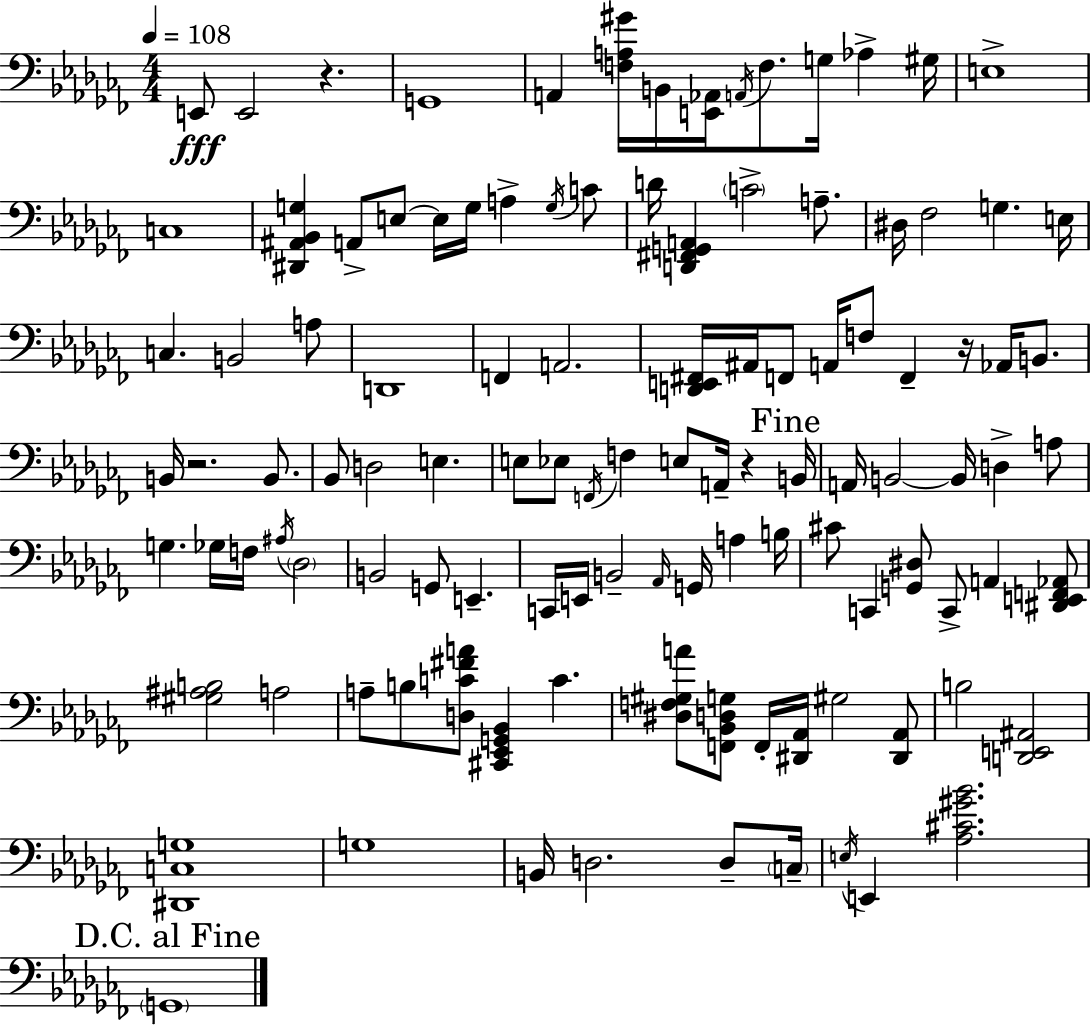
E2/e E2/h R/q. G2/w A2/q [F3,A3,G#4]/s B2/s [E2,Ab2]/s {A2/s} F3/e. G3/s Ab3/q G#3/s E3/w C3/w [D#2,A#2,Bb2,G3]/q A2/e E3/e E3/s G3/s A3/q {G3/s} C4/e D4/s [D2,F#2,G2,A2]/q C4/h A3/e. D#3/s Fb3/h G3/q. E3/s C3/q. B2/h A3/e D2/w F2/q A2/h. [D2,E2,F#2]/s A#2/s F2/e A2/s F3/e F2/q R/s Ab2/s B2/e. B2/s R/h. B2/e. Bb2/e D3/h E3/q. E3/e Eb3/e {F2/s} F3/q E3/e A2/s R/q B2/s A2/s B2/h B2/s D3/q A3/e G3/q. Gb3/s F3/s {A#3/s} Db3/h B2/h G2/e E2/q. C2/s E2/s B2/h {Ab2/s} G2/s A3/q B3/s C#4/e C2/q [G2,D#3]/e C2/e A2/q [D#2,E2,F2,Ab2]/e [G#3,A#3,B3]/h A3/h A3/e B3/e [D3,C4,F#4,A4]/e [C#2,Eb2,G2,Bb2]/q C4/q. [D#3,F3,G#3,A4]/e [F2,Bb2,D3,G3]/e F2/s [D#2,Ab2]/s G#3/h [D#2,Ab2]/e B3/h [D2,E2,A#2]/h [D#2,C3,G3]/w G3/w B2/s D3/h. D3/e C3/s {E3/s} E2/q [Ab3,C#4,G#4,Bb4]/h. G2/w